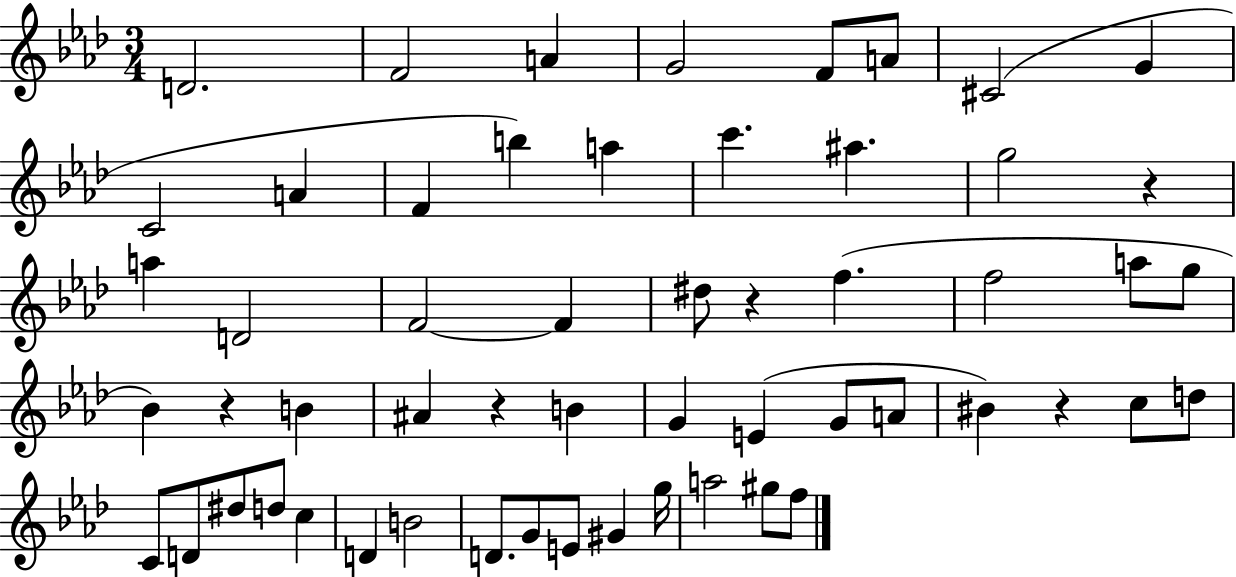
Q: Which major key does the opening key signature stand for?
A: Ab major